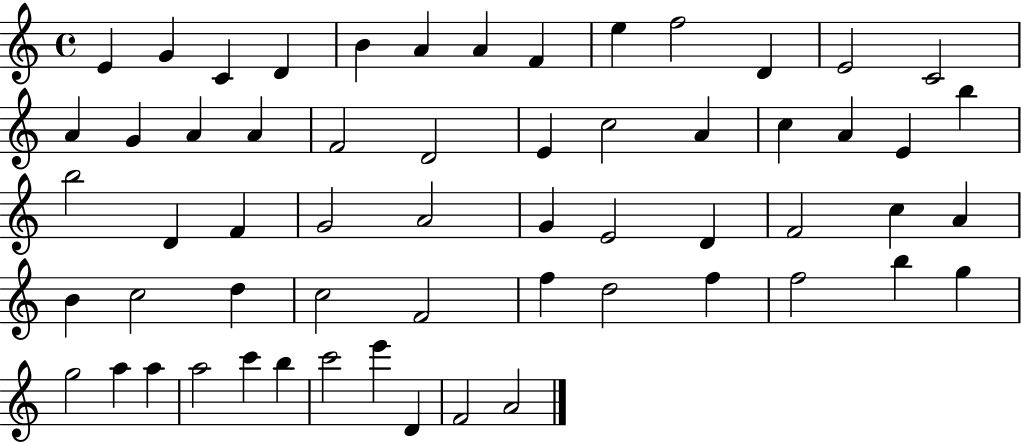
{
  \clef treble
  \time 4/4
  \defaultTimeSignature
  \key c \major
  e'4 g'4 c'4 d'4 | b'4 a'4 a'4 f'4 | e''4 f''2 d'4 | e'2 c'2 | \break a'4 g'4 a'4 a'4 | f'2 d'2 | e'4 c''2 a'4 | c''4 a'4 e'4 b''4 | \break b''2 d'4 f'4 | g'2 a'2 | g'4 e'2 d'4 | f'2 c''4 a'4 | \break b'4 c''2 d''4 | c''2 f'2 | f''4 d''2 f''4 | f''2 b''4 g''4 | \break g''2 a''4 a''4 | a''2 c'''4 b''4 | c'''2 e'''4 d'4 | f'2 a'2 | \break \bar "|."
}